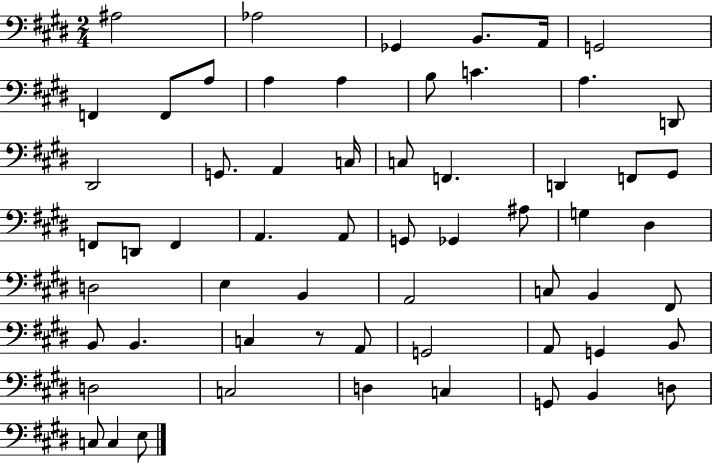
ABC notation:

X:1
T:
M:2/4
L:1/8
K:E clef=bass
^A,4 | _A,4 | _G,,2 B,,3/2 A,,/2 | =G,,4 |
=F,,2 =F,, A, | A,2 A,2 | B, =C3 | A,3 =D,, |
D,,4 | =G,,3/2 A,,2 =C,/2 | =C, =F,,3 | =D,,2 =F,, G,, |
=F,, =D,, =F,,2 | A,,3 A,, | =G,, _G,,2 ^A, | =G,2 D,2 |
=D,4 | E,2 B,,2 | A,,4 | =C, B,,2 F,, |
B,, B,,3 | =C,2 z A,, | =G,,4 | A,, =G,,2 B,, |
=D,4 | =C,4 | =D,2 =C,2 | =G,, B,,2 =D, |
=C, =C,2 E, |]